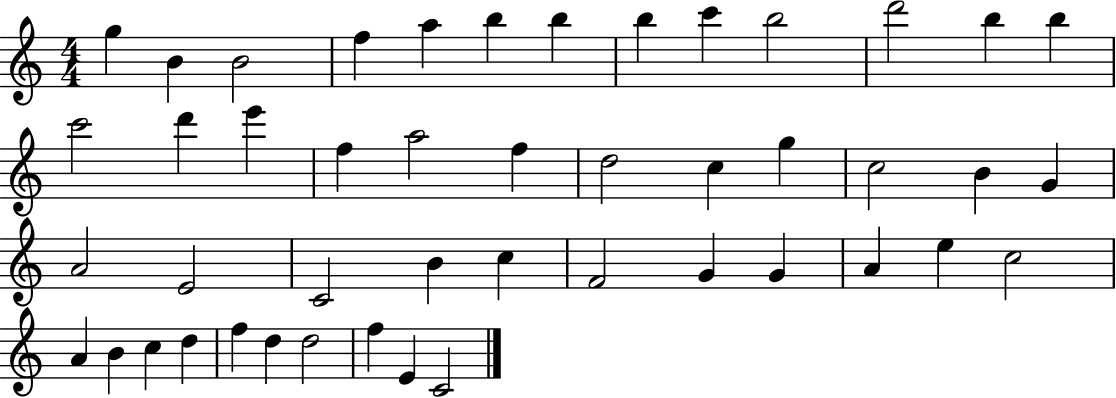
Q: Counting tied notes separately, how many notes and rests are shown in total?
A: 46